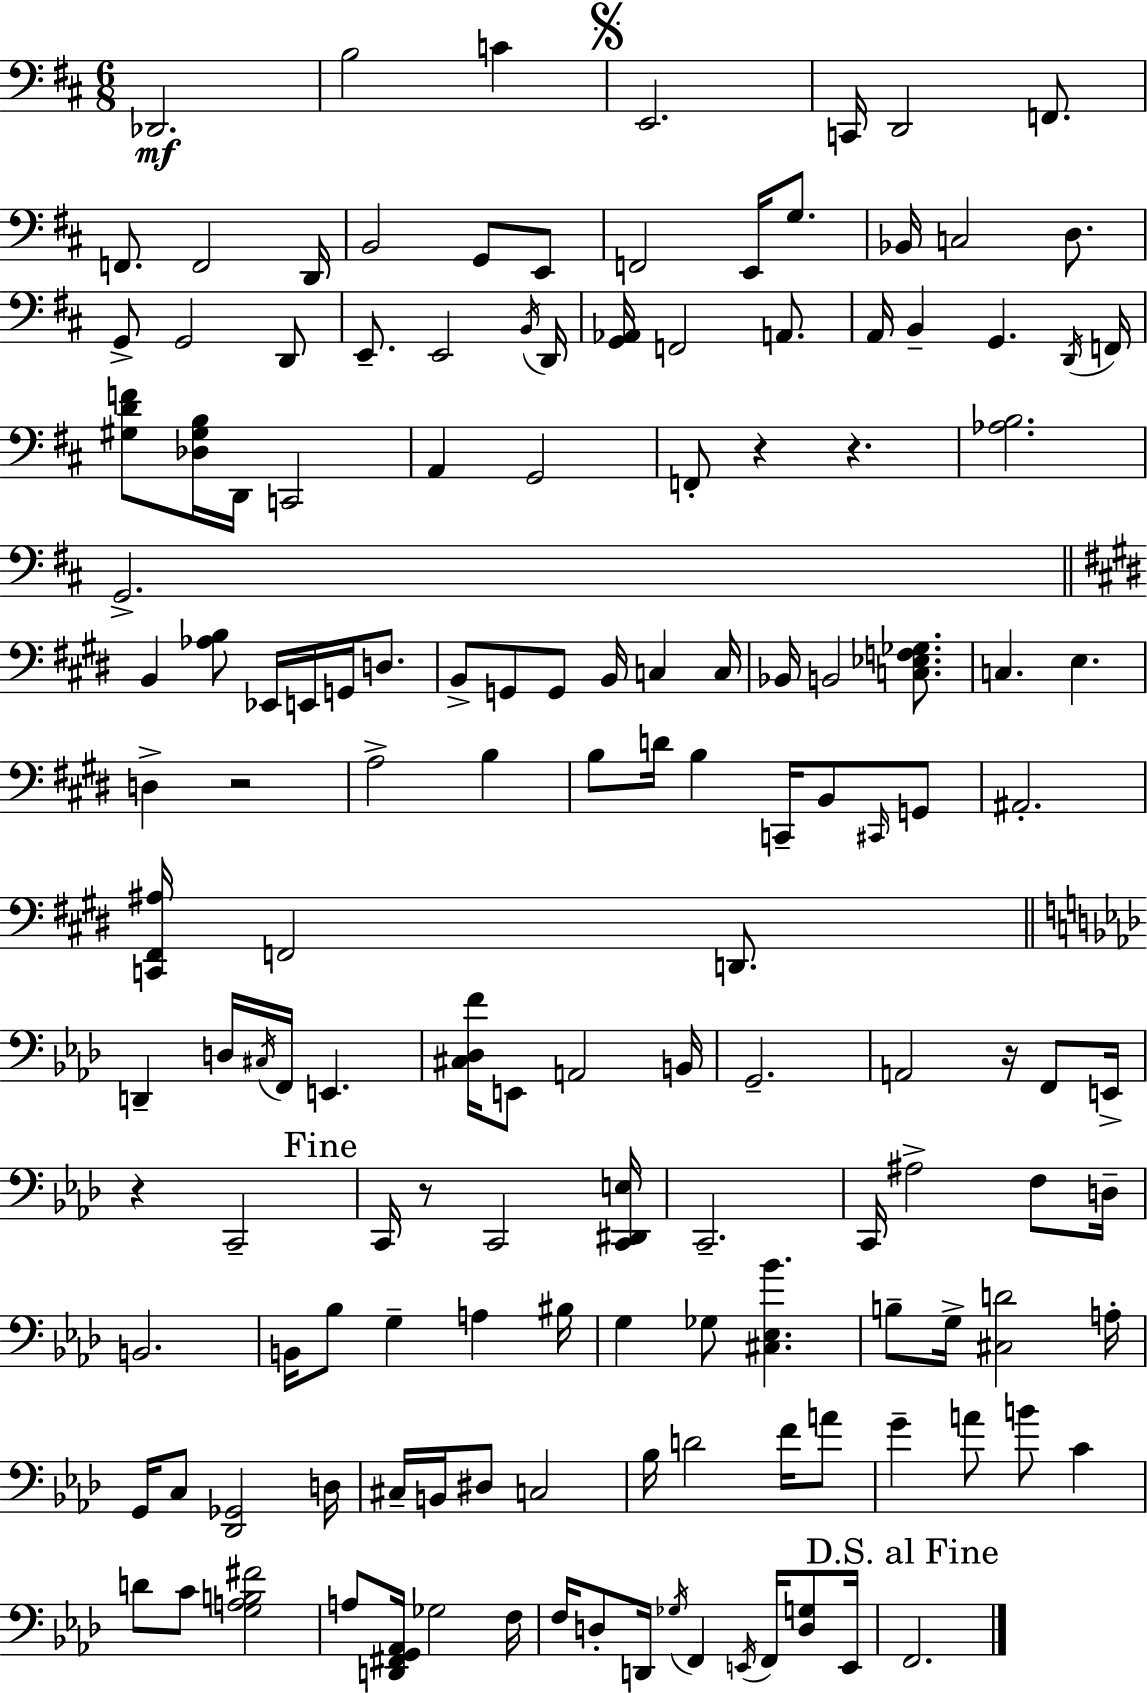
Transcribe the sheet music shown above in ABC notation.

X:1
T:
M:6/8
L:1/8
K:D clef=bass
!mf!_D,,6 | B,4 =C2 !segno!| E,,6 | =C,,/2 D,,4 =F,,3/2 |
=F,,3/2 =F,,4 D,,/2 | B,,4 G,, E,, | =F,,4 E,,/2 G,3/2 | _B,,/2 =C,4 D,3/2 |
!accent!G,, G,,4 D,, | !tenuto!E,,3/2 E,,4 {/B,,/2} D,,/2 | [G,,_A,,]/2 =F,,4 =A,,3/2 | A,,/2 !tenuto!B,,2 G,,3 {/D,,/2} =F,,/2 |
[^G,D=F] [_D,^G,B,]/2 =D,,/2 =C,,4 | A,,2 G,,4 | .=F,, z2 z3 | [_A,B,]6 |
!accent!G,,6 ||
K:E clef=bass
B,,2 [_A,B,] _E,,/2 =E,,/2 =G,,/2 =D,3/2 | !accent!B,, =G,, =G,, B,,/2 =C,2 =C,/2 | _B,,/2 =B,,4 [=C,_E,=F,_G,]3/2 | =C,3 E,3 |
!accent!=D,2 z4 | !accent!A,4 B,2 | B, =D/2 B,2 !tenuto!=C,,/2 B,, {^C,,/2} =G,, | .^A,,6 |
[=C,,F,,^A,]/2 =F,,4 =D,,3/2 ||
K:Fm clef=bass
!tenuto!=D,,2 =D,/2 {/^C,/2} F,,/2 =E,,3 | [^C,D,F]/2 =E,, =A,,4 =B,,/2 | !tenuto!G,,6 | =A,,4 z/2 F,, !accent!=E,,/2 |
z2 !tenuto!C,,4 "^Fine"| C,,/2 z C,,4 [C,,^D,,=E,]/2 | !tenuto!C,,6 | C,,/2 !accent!^A,4 F, !tenuto!=D,/2 |
=B,,6 | =B,,/2 _B, !tenuto!G,2 =A,2 ^B,/2 | G,2 _G, [^C,E,B]3 | !tenuto!=B, !accent!G,/2 [^C,=D]4 .=A,/2 |
G,,/2 C, [D,,_G,,]4 =D,/2 | !tenuto!^C,/2 =B,,/2 ^D, =C,4 | B,/2 =D4 F/2 =A | !tenuto!G2 =A =B C2 |
=D C [G,=A,=B,^F]4 | =A, [=D,,^F,,G,,_A,,]/2 _G,4 =F,/2 | F,/2 .=D, =D,,/2 {/_G,/2} F,,2 {/=E,,/2} F,,/2 [=D,=G,] =E,,/2 | F,,6 "^D.S. al Fine"|]